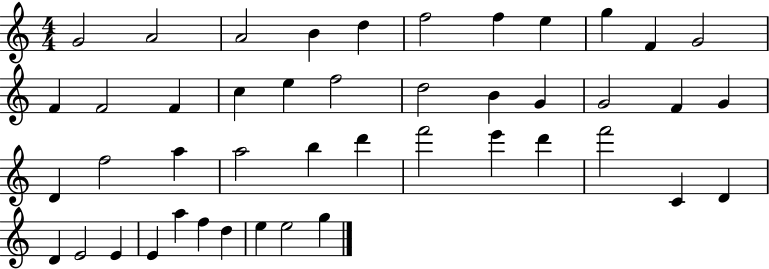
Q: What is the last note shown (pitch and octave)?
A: G5